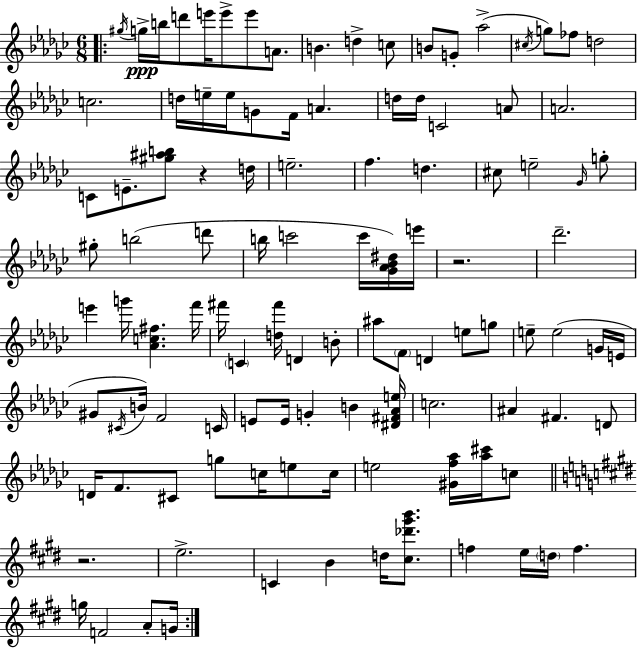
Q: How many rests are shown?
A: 3